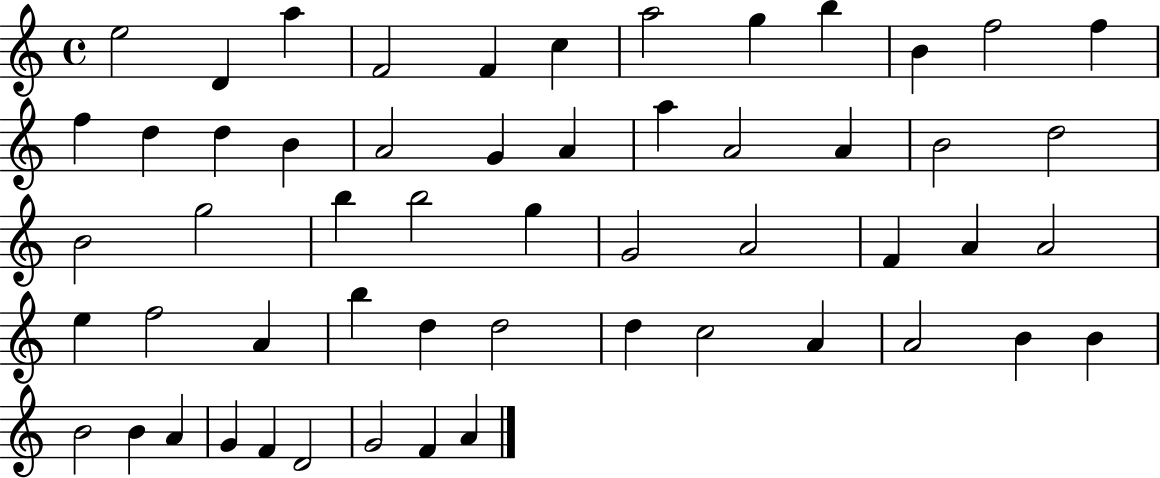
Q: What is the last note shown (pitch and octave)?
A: A4